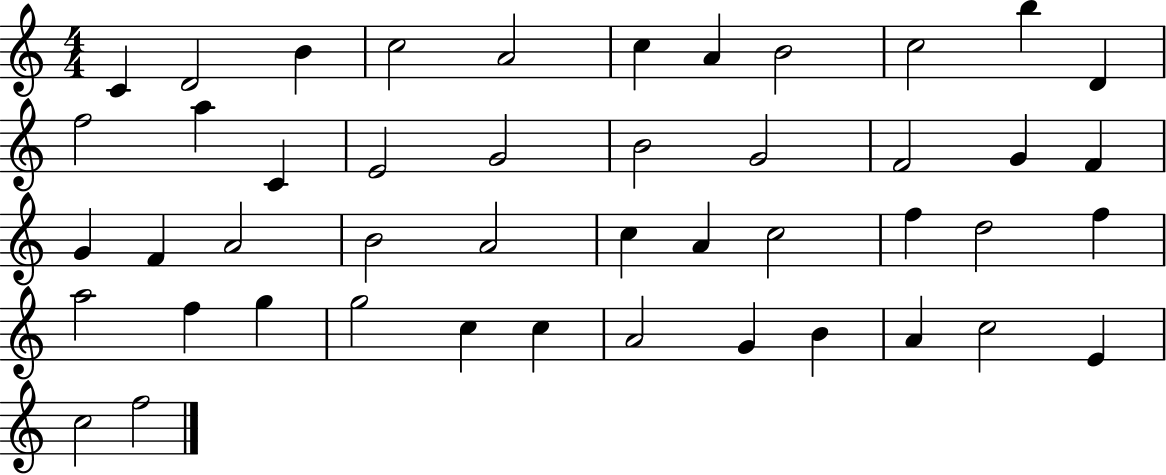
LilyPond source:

{
  \clef treble
  \numericTimeSignature
  \time 4/4
  \key c \major
  c'4 d'2 b'4 | c''2 a'2 | c''4 a'4 b'2 | c''2 b''4 d'4 | \break f''2 a''4 c'4 | e'2 g'2 | b'2 g'2 | f'2 g'4 f'4 | \break g'4 f'4 a'2 | b'2 a'2 | c''4 a'4 c''2 | f''4 d''2 f''4 | \break a''2 f''4 g''4 | g''2 c''4 c''4 | a'2 g'4 b'4 | a'4 c''2 e'4 | \break c''2 f''2 | \bar "|."
}